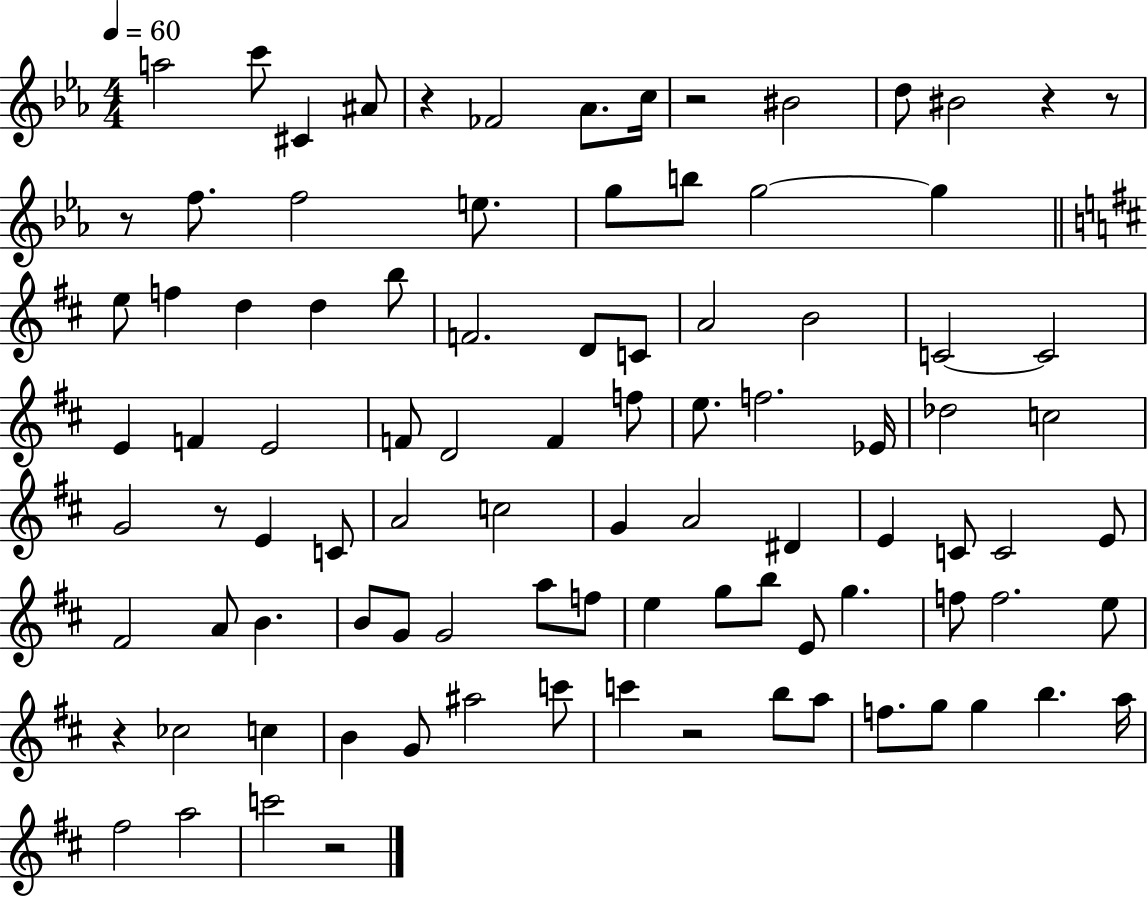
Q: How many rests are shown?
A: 9